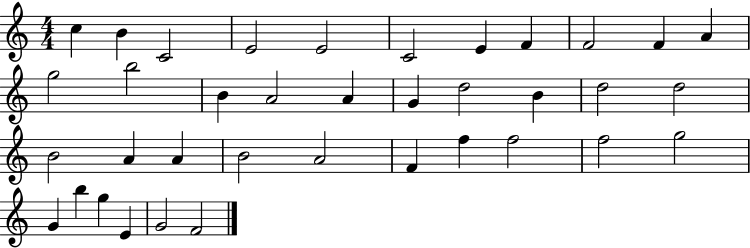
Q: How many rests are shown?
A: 0